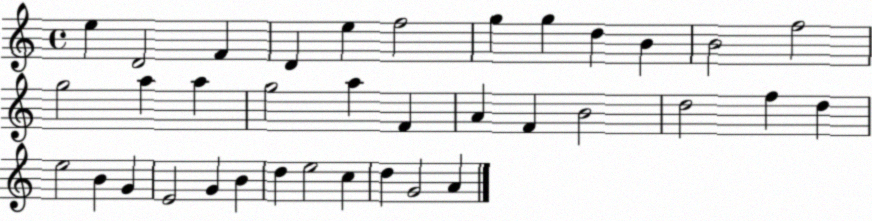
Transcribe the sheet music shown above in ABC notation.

X:1
T:
M:C
L:1/8
K:C
e2 D4 F2 | D2 e2 f4 | g2 g2 d2 B2 | B4 f4 |
g4 a2 a2 | g4 a2 F2 | A2 F2 B4 | d4 f2 d2 |
e4 B2 G2 | E4 G2 B2 | d2 e4 c2 | d2 G4 A2 |]